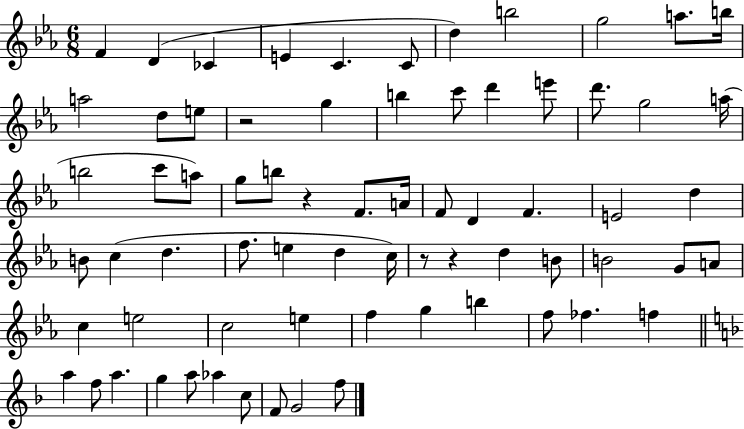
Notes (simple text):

F4/q D4/q Cb4/q E4/q C4/q. C4/e D5/q B5/h G5/h A5/e. B5/s A5/h D5/e E5/e R/h G5/q B5/q C6/e D6/q E6/e D6/e. G5/h A5/s B5/h C6/e A5/e G5/e B5/e R/q F4/e. A4/s F4/e D4/q F4/q. E4/h D5/q B4/e C5/q D5/q. F5/e. E5/q D5/q C5/s R/e R/q D5/q B4/e B4/h G4/e A4/e C5/q E5/h C5/h E5/q F5/q G5/q B5/q F5/e Fb5/q. F5/q A5/q F5/e A5/q. G5/q A5/e Ab5/q C5/e F4/e G4/h F5/e